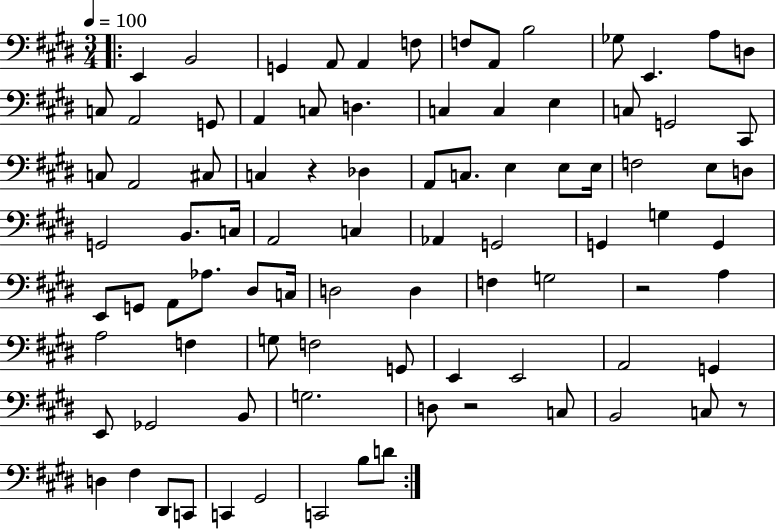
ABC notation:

X:1
T:
M:3/4
L:1/8
Q:1/4=100
K:E clef=bass
|: E,,2 B,,4 | =G,,2 A,, A,,2 =F, | =F, A,, B,4 | _G, E,,3 A, =D, |
=C, A,,4 =G,, | A,,2 =C, =D,3 | =C,2 =C,2 E,2 | =C, =G,,4 ^C,, |
=C, A,,4 ^C, | =C,2 z2 _D,2 | A,, =C,3/2 E,2 E, E,/2 | =F,4 E, =D, |
=G,,4 B,,3/2 =C,/2 | A,,4 =C,2 | _A,,2 =G,,4 | =G,,2 =G,2 =G,,2 |
E,, =G,, A,, _A,3/2 D, =C,/2 | =D,4 =D,2 | =F,2 =G,4 | z4 A,2 |
A,4 =F,2 | =G, =F,4 =G,, | E,,2 E,,4 | A,,4 =G,,2 |
E,, _G,,4 B,, | =G,6 | =D, z4 =C, | B,,4 =C, z |
=D,2 F,2 ^D,, =C,, | =C,,2 G,,4 | =C,,4 B, =D :|